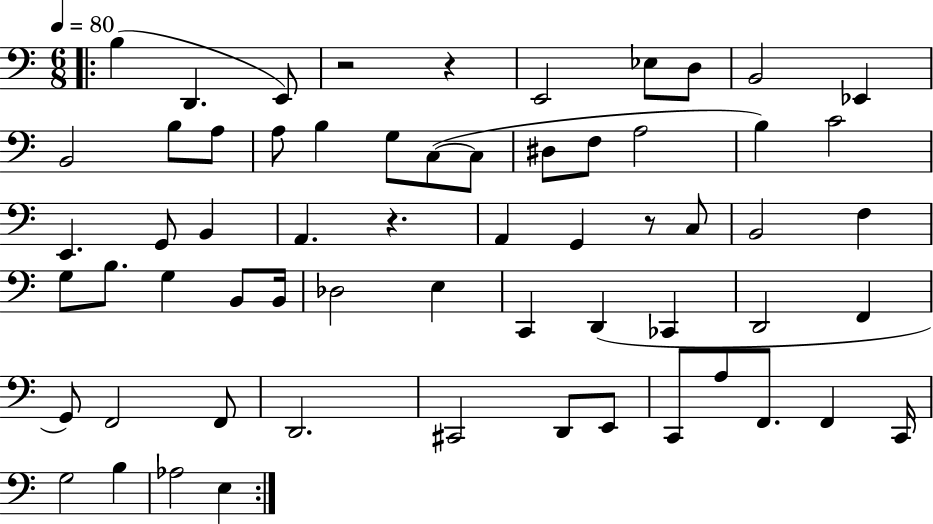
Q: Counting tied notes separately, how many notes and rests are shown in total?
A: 62